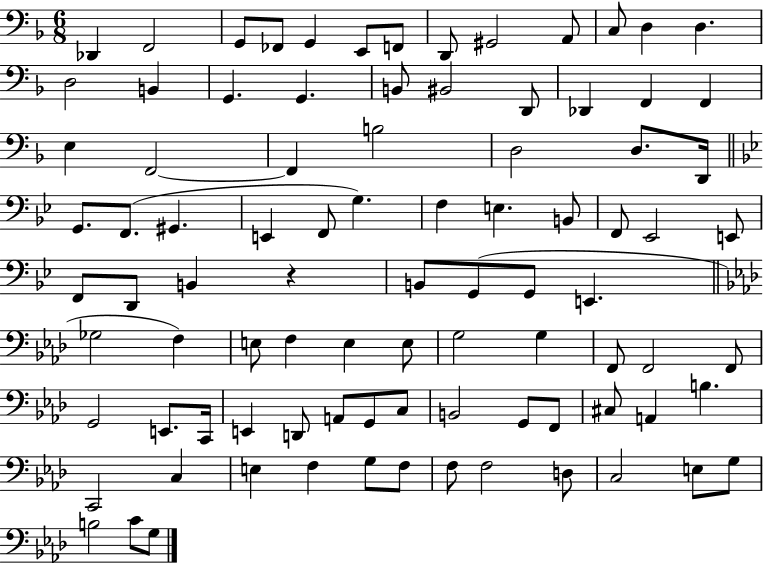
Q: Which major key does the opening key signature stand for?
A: F major